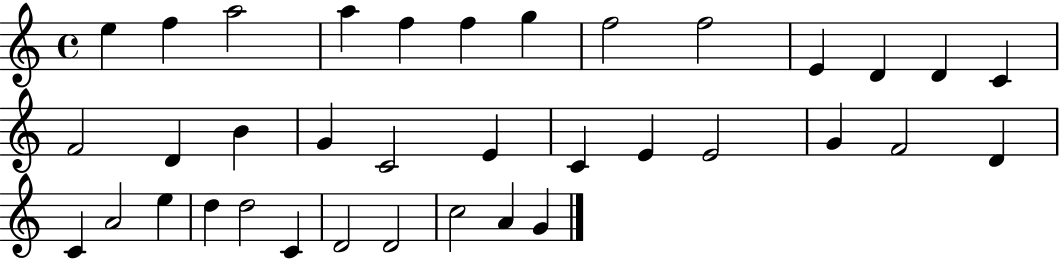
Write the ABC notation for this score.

X:1
T:
M:C
L:1/8
K:C
e2 f2 a4 | a2 f2 f2 g2 | f4 f4 | E2 D2 D2 C2 |
F4 D2 B2 | G2 C4 E2 | C2 E2 E4 | G2 F4 D2 |
C2 A4 e2 | d2 d4 C2 | D4 D4 | c4 A2 G2 |]